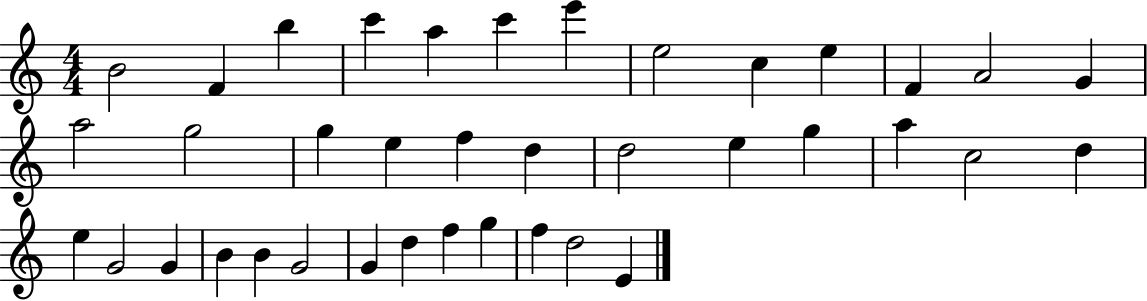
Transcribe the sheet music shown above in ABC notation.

X:1
T:
M:4/4
L:1/8
K:C
B4 F2 b2 | c'2 a2 c'2 e'2 | e4 c2 e2 | F2 A4 G2 |
a4 g4 | g2 e2 f2 d2 | d4 e2 g2 | a2 c4 d2 |
e2 G4 G2 | B2 B2 G4 | G2 d2 f2 g2 | f2 d4 E2 |]